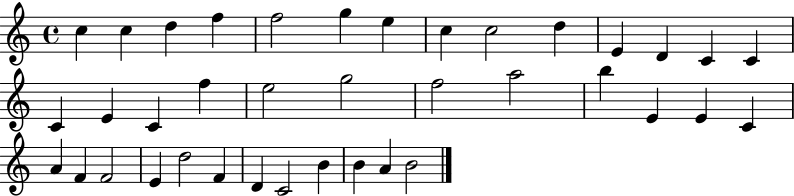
X:1
T:
M:C
L:1/8
K:C
c2 c2 d2 f2 | f4 g2 e2 | c2 c4 d2 | E2 D2 C2 C2 |
C2 E2 C2 f2 | e4 g4 | f4 a4 | b2 E2 E2 C2 |
A2 F2 F4 | E2 d4 F2 | D2 C4 B2 | B2 A2 B4 |]